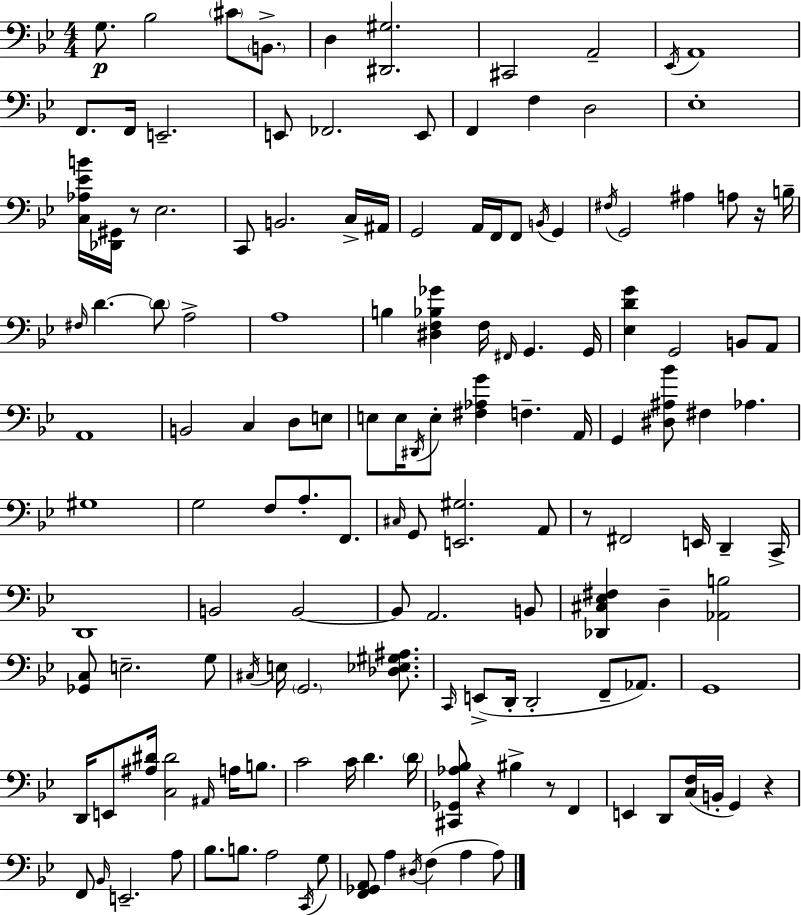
G3/e. Bb3/h C#4/e B2/e. D3/q [D#2,G#3]/h. C#2/h A2/h {Eb2/s} A2/w F2/e. F2/s E2/h. E2/e Fb2/h. E2/e F2/q F3/q D3/h Eb3/w [C3,Ab3,Eb4,B4]/s [Db2,G#2]/s R/e Eb3/h. C2/e B2/h. C3/s A#2/s G2/h A2/s F2/s F2/e {B2/s} G2/q {F#3/s} G2/h A#3/q A3/e R/s B3/s {F#3/s} D4/q. D4/e A3/h A3/w B3/q [D#3,F3,Bb3,Gb4]/q F3/s {F#2/s} G2/q. G2/s [Eb3,D4,G4]/q G2/h B2/e A2/e A2/w B2/h C3/q D3/e E3/e E3/e E3/s {D#2/s} E3/e [F#3,Ab3,G4]/q F3/q. A2/s G2/q [D#3,A#3,Bb4]/e F#3/q Ab3/q. G#3/w G3/h F3/e A3/e. F2/e. {C#3/s} G2/e [E2,G#3]/h. A2/e R/e F#2/h E2/s D2/q C2/s D2/w B2/h B2/h B2/e A2/h. B2/e [Db2,C#3,Eb3,F#3]/q D3/q [Ab2,B3]/h [Gb2,C3]/e E3/h. G3/e {C#3/s} E3/s G2/h. [Db3,Eb3,G#3,A#3]/e. {C2/s} E2/e D2/s D2/h F2/e Ab2/e. G2/w D2/s E2/e [A#3,D#4]/s [C3,D#4]/h {A#2/s} A3/s B3/e. C4/h C4/s D4/q. D4/s [C#2,Gb2,Ab3,Bb3]/e R/q B#3/q R/e F2/q E2/q D2/e [C3,F3]/s B2/s G2/q R/q F2/e {Bb2/s} E2/h. A3/e Bb3/e. B3/e. A3/h {C2/s} G3/e [F2,Gb2,A2]/e A3/q {D#3/s} F3/q A3/q A3/e